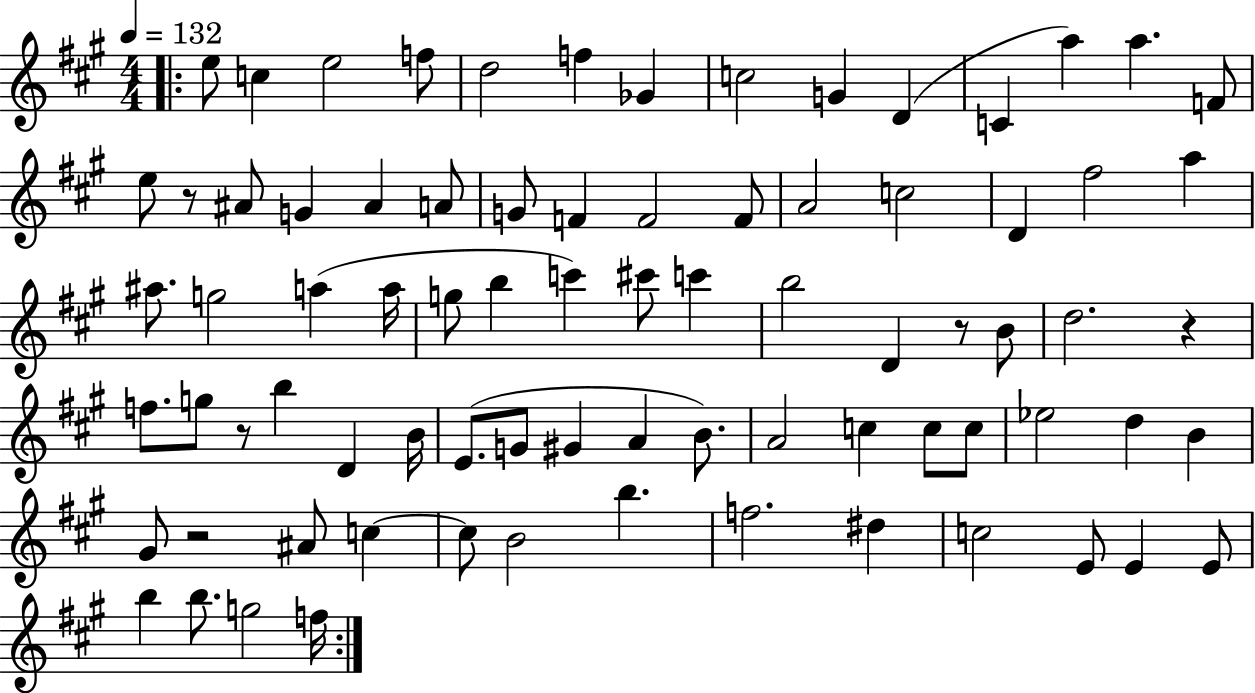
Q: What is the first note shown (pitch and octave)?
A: E5